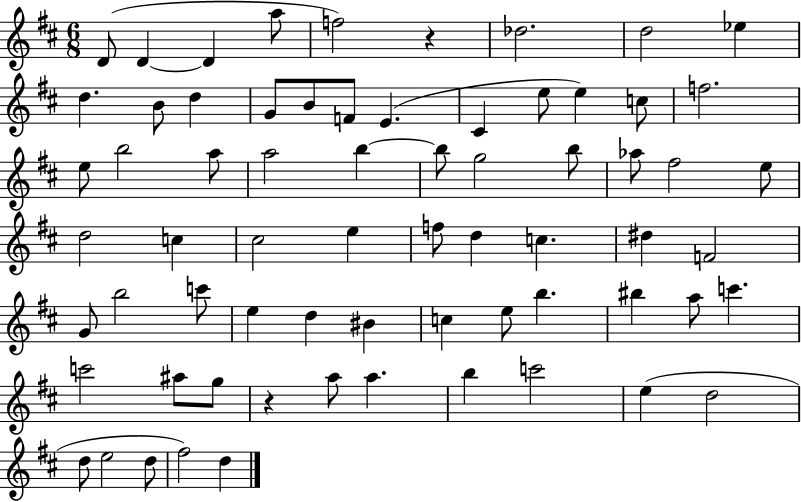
D4/e D4/q D4/q A5/e F5/h R/q Db5/h. D5/h Eb5/q D5/q. B4/e D5/q G4/e B4/e F4/e E4/q. C#4/q E5/e E5/q C5/e F5/h. E5/e B5/h A5/e A5/h B5/q B5/e G5/h B5/e Ab5/e F#5/h E5/e D5/h C5/q C#5/h E5/q F5/e D5/q C5/q. D#5/q F4/h G4/e B5/h C6/e E5/q D5/q B#4/q C5/q E5/e B5/q. B#5/q A5/e C6/q. C6/h A#5/e G5/e R/q A5/e A5/q. B5/q C6/h E5/q D5/h D5/e E5/h D5/e F#5/h D5/q